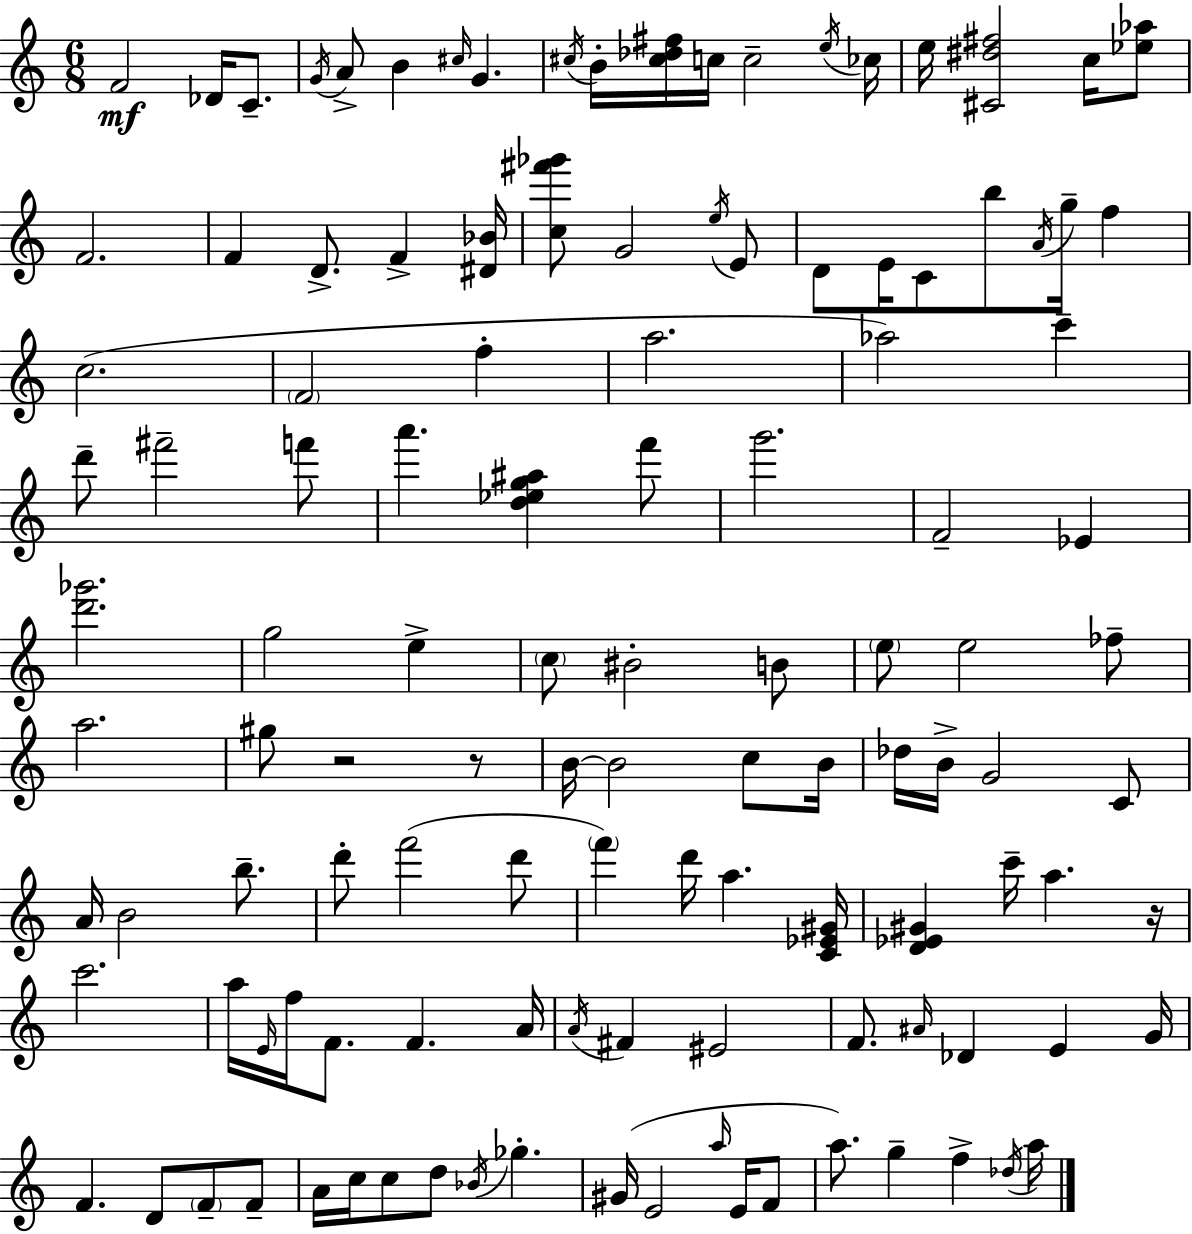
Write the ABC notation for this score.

X:1
T:
M:6/8
L:1/8
K:Am
!mf!F4 _D/2 !tenuto!C3/2 | {/G/2} !accent!A B2 {^c/2} G3 | {/^c/2} .B/2 [^c_d^f]/2 =c/2 !tenuto!=c4 {/e/2} _c/2 | e/2 [^C^d^f]4 =c/2 [_e_a] |
F6 | F2 !accent!D3/2 !accent!F2 [^D_B]/2 | [c^f'_g'] =G4 {/e/2} E | D E/2 C b {/A/2} !tenuto!g/2 f2 |
(c6 | F4 .f2 | a6 | _a4) !tenuto!c'2 |
!tenuto!d' !tenuto!^f'4 =f' | a'3 [d_eg^a]2 f' | g'6 | !tenuto!F4 _E2 |
[d'_g']6 | g4 !accent!e2 | c .^B4 =B | e e4 !tenuto!_f |
a6 | ^g z4 z | B/2- B4 c B/2 | _d/2 !accent!B/2 G4 C |
A/2 B4 !tenuto!b3/2 | .d' (f'4 d' | f'2) d'/2 a3 [C_E^G]/2 | [D_E^G]2 !tenuto!c'/2 a3 z/2 |
c'6 | a/2 {E/2} f/2 F3/2 F3 A/2 | {/A/2} ^F2 ^E4 | F3/2 {^A/2} _D2 E2 G/2 |
F3 D !tenuto!F !tenuto!F | A/2 c/2 c d {/_B/2} ._g3 | (^G/2 E4 {a/2} E/2 F | a3/2) !tenuto!g2 !accent!f2 {/_d/2} a/2 |]